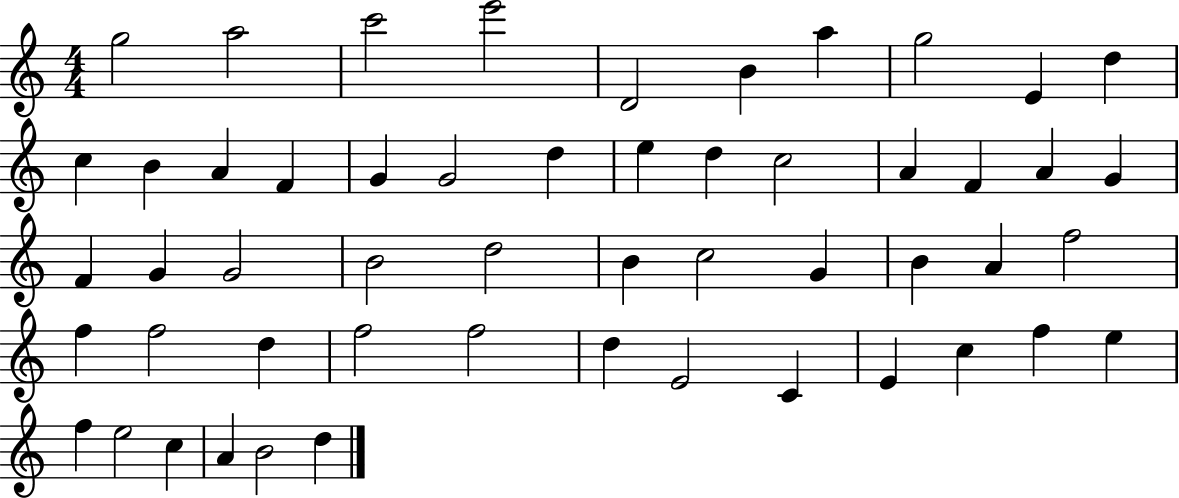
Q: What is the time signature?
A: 4/4